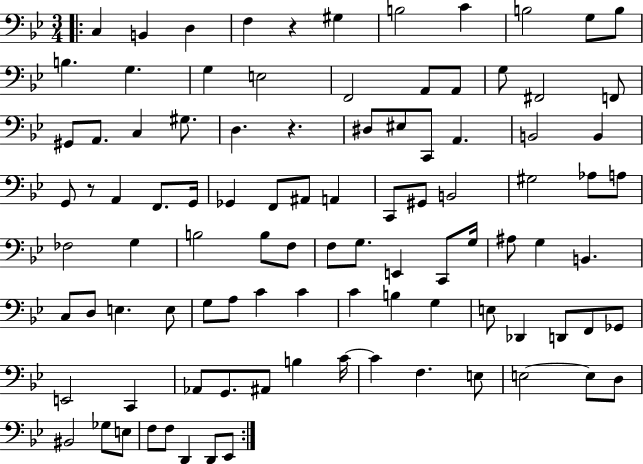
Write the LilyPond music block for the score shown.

{
  \clef bass
  \numericTimeSignature
  \time 3/4
  \key bes \major
  \repeat volta 2 { \bar ".|:" c4 b,4 d4 | f4 r4 gis4 | b2 c'4 | b2 g8 b8 | \break b4. g4. | g4 e2 | f,2 a,8 a,8 | g8 fis,2 f,8 | \break gis,8 a,8. c4 gis8. | d4. r4. | dis8 eis8 c,8 a,4. | b,2 b,4 | \break g,8 r8 a,4 f,8. g,16 | ges,4 f,8 ais,8 a,4 | c,8 gis,8 b,2 | gis2 aes8 a8 | \break fes2 g4 | b2 b8 f8 | f8 g8. e,4 c,8 g16 | ais8 g4 b,4. | \break c8 d8 e4. e8 | g8 a8 c'4 c'4 | c'4 b4 g4 | e8 des,4 d,8 f,8 ges,8 | \break e,2 c,4 | aes,8 g,8. ais,8 b4 c'16~ | c'4 f4. e8 | e2~ e8 d8 | \break bis,2 ges8 e8 | f8 f8 d,4 d,8 ees,8 | }
}